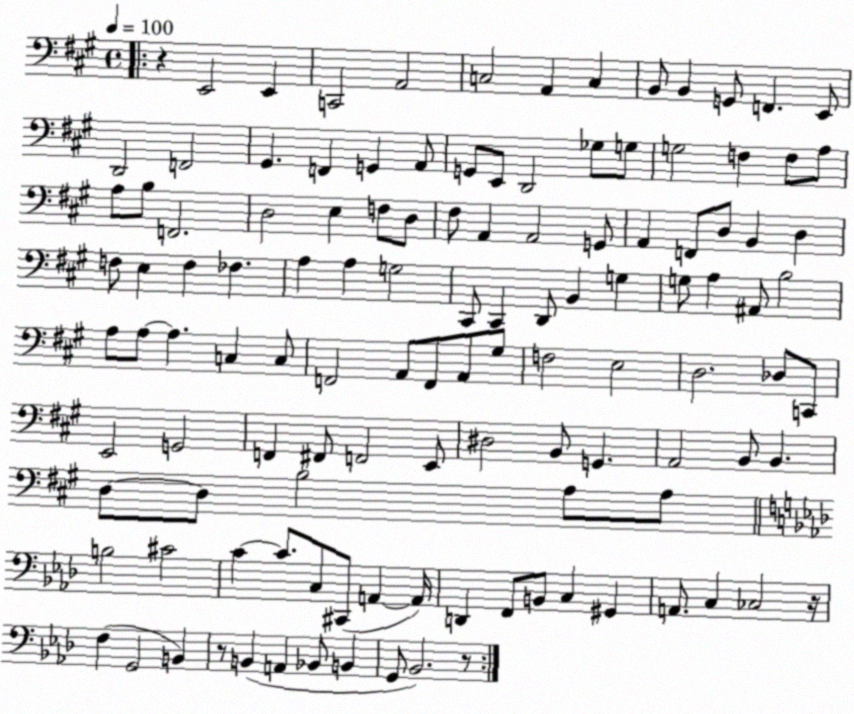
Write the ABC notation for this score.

X:1
T:
M:C
L:1/8
Q:1/4=100
K:A clef=bass
|: z2 E,,4 E,,2 | =C,,4 A,,4 | =C,4 A,,2 =C,2 | B,, B,,2 =G,, =F,,3 E,, |
D,,4 =F,,4 | G,,3 =F,,2 =G,,2 A,, | =G,, E,, D,,4 _G, =G, | =G,4 =F,2 =F, A, |
A, B, =F,,6 | D,4 E,2 =F, D, | F, A,,2 A,,4 =G,, | A,,2 =F,, D, B,,2 D,2 |
=F, E,2 =F,2 _F,3 | A,2 A,2 =G,4 | C,, C,,2 D,, B,,2 =G,2 | =G, A,2 ^A,, B,4 |
A, A,- A,3 =C,2 =C, | =F,,4 A,, =F,, A,, G, | =F,4 E,4 | D,6 _D, =C,, |
E,,4 =G,,4 | =F,,2 ^F,, =F,,4 E,, | ^D,4 B,, =G,,3 | A,,4 B,, B,,3 |
D,- D, B,4 A, A, ||
K:Ab clef=bass
=B,4 ^C4 | C2- C3/2 C, (^C,, =A,,2- =A,,/2) | =D,,2 F,, =B,, C,2 ^G,,2 | =A,,3/2 C,2 _C,4 z/2 |
(F,2 G,,4 =B,,2) | z (=B,,2 =A,,2 _B,, =B,,2 | G,, B,,6) z :|